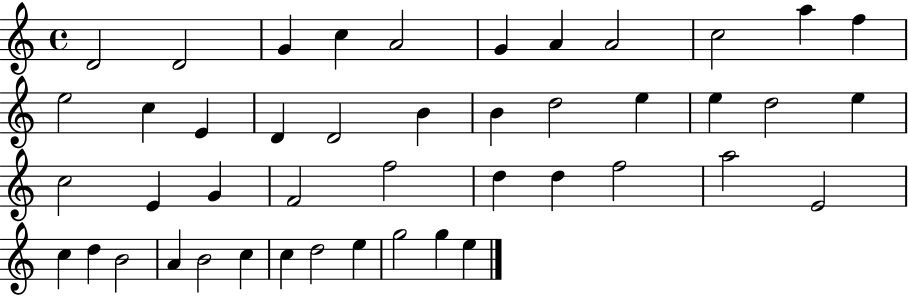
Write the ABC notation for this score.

X:1
T:
M:C
L:1/8
K:C
D4 D4 | G2 c2 A4 | G2 A2 A4 | c4 a2 f2 |
e4 c2 E2 | D2 D4 B2 | B2 d4 e2 | e2 d4 e2 |
c4 E2 G2 | F4 f4 | d2 d2 f4 | a4 E4 |
c2 d2 B4 | A2 B4 c2 | c2 d4 e2 | g4 g2 e2 |]